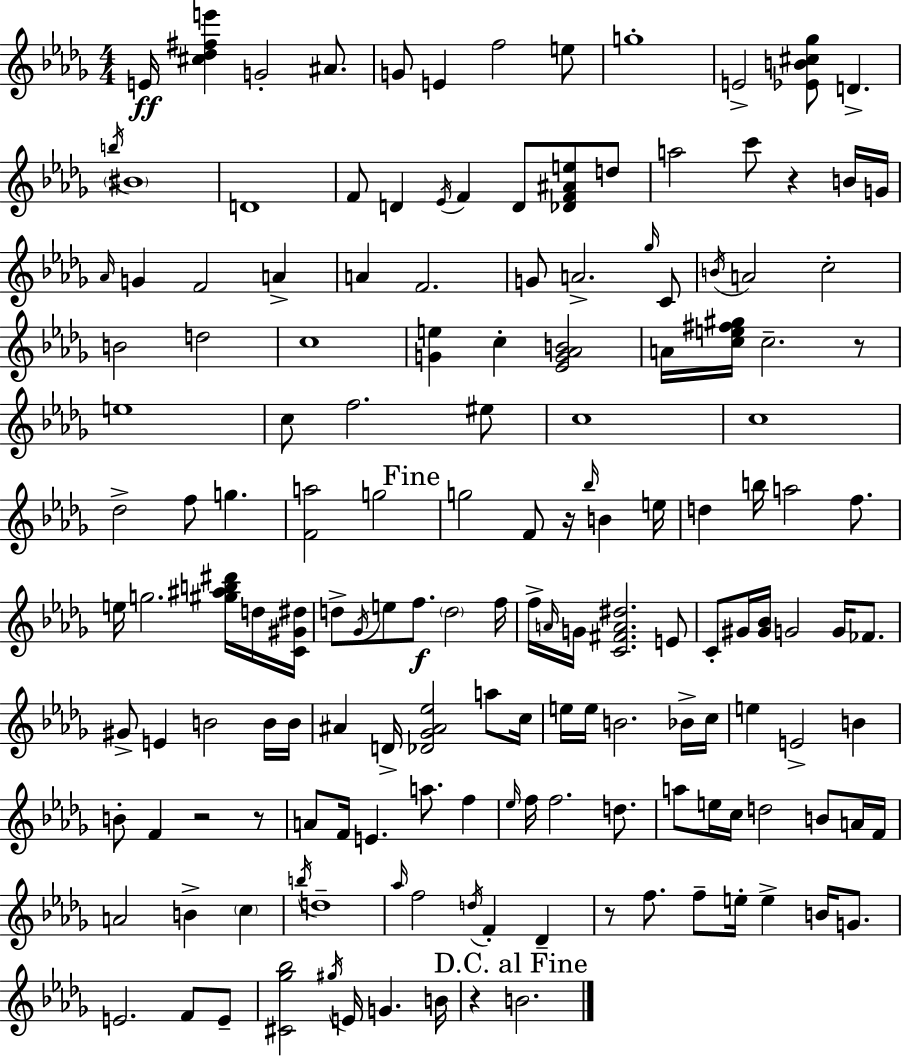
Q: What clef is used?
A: treble